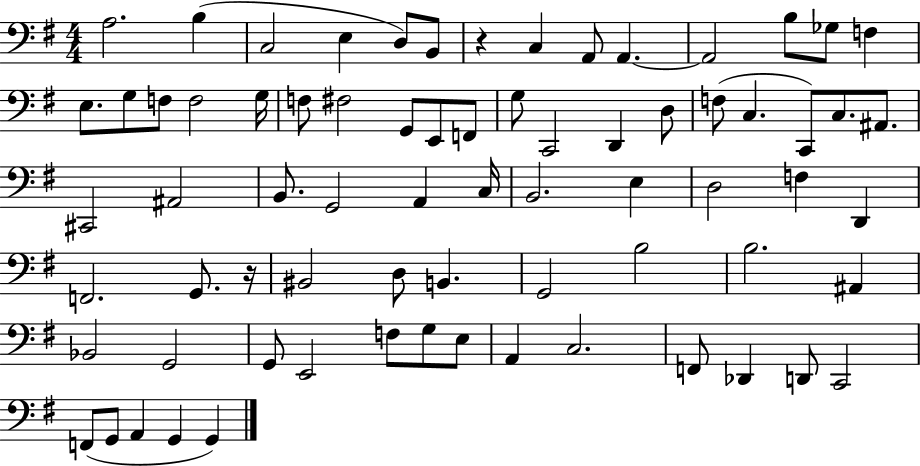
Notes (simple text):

A3/h. B3/q C3/h E3/q D3/e B2/e R/q C3/q A2/e A2/q. A2/h B3/e Gb3/e F3/q E3/e. G3/e F3/e F3/h G3/s F3/e F#3/h G2/e E2/e F2/e G3/e C2/h D2/q D3/e F3/e C3/q. C2/e C3/e. A#2/e. C#2/h A#2/h B2/e. G2/h A2/q C3/s B2/h. E3/q D3/h F3/q D2/q F2/h. G2/e. R/s B#2/h D3/e B2/q. G2/h B3/h B3/h. A#2/q Bb2/h G2/h G2/e E2/h F3/e G3/e E3/e A2/q C3/h. F2/e Db2/q D2/e C2/h F2/e G2/e A2/q G2/q G2/q